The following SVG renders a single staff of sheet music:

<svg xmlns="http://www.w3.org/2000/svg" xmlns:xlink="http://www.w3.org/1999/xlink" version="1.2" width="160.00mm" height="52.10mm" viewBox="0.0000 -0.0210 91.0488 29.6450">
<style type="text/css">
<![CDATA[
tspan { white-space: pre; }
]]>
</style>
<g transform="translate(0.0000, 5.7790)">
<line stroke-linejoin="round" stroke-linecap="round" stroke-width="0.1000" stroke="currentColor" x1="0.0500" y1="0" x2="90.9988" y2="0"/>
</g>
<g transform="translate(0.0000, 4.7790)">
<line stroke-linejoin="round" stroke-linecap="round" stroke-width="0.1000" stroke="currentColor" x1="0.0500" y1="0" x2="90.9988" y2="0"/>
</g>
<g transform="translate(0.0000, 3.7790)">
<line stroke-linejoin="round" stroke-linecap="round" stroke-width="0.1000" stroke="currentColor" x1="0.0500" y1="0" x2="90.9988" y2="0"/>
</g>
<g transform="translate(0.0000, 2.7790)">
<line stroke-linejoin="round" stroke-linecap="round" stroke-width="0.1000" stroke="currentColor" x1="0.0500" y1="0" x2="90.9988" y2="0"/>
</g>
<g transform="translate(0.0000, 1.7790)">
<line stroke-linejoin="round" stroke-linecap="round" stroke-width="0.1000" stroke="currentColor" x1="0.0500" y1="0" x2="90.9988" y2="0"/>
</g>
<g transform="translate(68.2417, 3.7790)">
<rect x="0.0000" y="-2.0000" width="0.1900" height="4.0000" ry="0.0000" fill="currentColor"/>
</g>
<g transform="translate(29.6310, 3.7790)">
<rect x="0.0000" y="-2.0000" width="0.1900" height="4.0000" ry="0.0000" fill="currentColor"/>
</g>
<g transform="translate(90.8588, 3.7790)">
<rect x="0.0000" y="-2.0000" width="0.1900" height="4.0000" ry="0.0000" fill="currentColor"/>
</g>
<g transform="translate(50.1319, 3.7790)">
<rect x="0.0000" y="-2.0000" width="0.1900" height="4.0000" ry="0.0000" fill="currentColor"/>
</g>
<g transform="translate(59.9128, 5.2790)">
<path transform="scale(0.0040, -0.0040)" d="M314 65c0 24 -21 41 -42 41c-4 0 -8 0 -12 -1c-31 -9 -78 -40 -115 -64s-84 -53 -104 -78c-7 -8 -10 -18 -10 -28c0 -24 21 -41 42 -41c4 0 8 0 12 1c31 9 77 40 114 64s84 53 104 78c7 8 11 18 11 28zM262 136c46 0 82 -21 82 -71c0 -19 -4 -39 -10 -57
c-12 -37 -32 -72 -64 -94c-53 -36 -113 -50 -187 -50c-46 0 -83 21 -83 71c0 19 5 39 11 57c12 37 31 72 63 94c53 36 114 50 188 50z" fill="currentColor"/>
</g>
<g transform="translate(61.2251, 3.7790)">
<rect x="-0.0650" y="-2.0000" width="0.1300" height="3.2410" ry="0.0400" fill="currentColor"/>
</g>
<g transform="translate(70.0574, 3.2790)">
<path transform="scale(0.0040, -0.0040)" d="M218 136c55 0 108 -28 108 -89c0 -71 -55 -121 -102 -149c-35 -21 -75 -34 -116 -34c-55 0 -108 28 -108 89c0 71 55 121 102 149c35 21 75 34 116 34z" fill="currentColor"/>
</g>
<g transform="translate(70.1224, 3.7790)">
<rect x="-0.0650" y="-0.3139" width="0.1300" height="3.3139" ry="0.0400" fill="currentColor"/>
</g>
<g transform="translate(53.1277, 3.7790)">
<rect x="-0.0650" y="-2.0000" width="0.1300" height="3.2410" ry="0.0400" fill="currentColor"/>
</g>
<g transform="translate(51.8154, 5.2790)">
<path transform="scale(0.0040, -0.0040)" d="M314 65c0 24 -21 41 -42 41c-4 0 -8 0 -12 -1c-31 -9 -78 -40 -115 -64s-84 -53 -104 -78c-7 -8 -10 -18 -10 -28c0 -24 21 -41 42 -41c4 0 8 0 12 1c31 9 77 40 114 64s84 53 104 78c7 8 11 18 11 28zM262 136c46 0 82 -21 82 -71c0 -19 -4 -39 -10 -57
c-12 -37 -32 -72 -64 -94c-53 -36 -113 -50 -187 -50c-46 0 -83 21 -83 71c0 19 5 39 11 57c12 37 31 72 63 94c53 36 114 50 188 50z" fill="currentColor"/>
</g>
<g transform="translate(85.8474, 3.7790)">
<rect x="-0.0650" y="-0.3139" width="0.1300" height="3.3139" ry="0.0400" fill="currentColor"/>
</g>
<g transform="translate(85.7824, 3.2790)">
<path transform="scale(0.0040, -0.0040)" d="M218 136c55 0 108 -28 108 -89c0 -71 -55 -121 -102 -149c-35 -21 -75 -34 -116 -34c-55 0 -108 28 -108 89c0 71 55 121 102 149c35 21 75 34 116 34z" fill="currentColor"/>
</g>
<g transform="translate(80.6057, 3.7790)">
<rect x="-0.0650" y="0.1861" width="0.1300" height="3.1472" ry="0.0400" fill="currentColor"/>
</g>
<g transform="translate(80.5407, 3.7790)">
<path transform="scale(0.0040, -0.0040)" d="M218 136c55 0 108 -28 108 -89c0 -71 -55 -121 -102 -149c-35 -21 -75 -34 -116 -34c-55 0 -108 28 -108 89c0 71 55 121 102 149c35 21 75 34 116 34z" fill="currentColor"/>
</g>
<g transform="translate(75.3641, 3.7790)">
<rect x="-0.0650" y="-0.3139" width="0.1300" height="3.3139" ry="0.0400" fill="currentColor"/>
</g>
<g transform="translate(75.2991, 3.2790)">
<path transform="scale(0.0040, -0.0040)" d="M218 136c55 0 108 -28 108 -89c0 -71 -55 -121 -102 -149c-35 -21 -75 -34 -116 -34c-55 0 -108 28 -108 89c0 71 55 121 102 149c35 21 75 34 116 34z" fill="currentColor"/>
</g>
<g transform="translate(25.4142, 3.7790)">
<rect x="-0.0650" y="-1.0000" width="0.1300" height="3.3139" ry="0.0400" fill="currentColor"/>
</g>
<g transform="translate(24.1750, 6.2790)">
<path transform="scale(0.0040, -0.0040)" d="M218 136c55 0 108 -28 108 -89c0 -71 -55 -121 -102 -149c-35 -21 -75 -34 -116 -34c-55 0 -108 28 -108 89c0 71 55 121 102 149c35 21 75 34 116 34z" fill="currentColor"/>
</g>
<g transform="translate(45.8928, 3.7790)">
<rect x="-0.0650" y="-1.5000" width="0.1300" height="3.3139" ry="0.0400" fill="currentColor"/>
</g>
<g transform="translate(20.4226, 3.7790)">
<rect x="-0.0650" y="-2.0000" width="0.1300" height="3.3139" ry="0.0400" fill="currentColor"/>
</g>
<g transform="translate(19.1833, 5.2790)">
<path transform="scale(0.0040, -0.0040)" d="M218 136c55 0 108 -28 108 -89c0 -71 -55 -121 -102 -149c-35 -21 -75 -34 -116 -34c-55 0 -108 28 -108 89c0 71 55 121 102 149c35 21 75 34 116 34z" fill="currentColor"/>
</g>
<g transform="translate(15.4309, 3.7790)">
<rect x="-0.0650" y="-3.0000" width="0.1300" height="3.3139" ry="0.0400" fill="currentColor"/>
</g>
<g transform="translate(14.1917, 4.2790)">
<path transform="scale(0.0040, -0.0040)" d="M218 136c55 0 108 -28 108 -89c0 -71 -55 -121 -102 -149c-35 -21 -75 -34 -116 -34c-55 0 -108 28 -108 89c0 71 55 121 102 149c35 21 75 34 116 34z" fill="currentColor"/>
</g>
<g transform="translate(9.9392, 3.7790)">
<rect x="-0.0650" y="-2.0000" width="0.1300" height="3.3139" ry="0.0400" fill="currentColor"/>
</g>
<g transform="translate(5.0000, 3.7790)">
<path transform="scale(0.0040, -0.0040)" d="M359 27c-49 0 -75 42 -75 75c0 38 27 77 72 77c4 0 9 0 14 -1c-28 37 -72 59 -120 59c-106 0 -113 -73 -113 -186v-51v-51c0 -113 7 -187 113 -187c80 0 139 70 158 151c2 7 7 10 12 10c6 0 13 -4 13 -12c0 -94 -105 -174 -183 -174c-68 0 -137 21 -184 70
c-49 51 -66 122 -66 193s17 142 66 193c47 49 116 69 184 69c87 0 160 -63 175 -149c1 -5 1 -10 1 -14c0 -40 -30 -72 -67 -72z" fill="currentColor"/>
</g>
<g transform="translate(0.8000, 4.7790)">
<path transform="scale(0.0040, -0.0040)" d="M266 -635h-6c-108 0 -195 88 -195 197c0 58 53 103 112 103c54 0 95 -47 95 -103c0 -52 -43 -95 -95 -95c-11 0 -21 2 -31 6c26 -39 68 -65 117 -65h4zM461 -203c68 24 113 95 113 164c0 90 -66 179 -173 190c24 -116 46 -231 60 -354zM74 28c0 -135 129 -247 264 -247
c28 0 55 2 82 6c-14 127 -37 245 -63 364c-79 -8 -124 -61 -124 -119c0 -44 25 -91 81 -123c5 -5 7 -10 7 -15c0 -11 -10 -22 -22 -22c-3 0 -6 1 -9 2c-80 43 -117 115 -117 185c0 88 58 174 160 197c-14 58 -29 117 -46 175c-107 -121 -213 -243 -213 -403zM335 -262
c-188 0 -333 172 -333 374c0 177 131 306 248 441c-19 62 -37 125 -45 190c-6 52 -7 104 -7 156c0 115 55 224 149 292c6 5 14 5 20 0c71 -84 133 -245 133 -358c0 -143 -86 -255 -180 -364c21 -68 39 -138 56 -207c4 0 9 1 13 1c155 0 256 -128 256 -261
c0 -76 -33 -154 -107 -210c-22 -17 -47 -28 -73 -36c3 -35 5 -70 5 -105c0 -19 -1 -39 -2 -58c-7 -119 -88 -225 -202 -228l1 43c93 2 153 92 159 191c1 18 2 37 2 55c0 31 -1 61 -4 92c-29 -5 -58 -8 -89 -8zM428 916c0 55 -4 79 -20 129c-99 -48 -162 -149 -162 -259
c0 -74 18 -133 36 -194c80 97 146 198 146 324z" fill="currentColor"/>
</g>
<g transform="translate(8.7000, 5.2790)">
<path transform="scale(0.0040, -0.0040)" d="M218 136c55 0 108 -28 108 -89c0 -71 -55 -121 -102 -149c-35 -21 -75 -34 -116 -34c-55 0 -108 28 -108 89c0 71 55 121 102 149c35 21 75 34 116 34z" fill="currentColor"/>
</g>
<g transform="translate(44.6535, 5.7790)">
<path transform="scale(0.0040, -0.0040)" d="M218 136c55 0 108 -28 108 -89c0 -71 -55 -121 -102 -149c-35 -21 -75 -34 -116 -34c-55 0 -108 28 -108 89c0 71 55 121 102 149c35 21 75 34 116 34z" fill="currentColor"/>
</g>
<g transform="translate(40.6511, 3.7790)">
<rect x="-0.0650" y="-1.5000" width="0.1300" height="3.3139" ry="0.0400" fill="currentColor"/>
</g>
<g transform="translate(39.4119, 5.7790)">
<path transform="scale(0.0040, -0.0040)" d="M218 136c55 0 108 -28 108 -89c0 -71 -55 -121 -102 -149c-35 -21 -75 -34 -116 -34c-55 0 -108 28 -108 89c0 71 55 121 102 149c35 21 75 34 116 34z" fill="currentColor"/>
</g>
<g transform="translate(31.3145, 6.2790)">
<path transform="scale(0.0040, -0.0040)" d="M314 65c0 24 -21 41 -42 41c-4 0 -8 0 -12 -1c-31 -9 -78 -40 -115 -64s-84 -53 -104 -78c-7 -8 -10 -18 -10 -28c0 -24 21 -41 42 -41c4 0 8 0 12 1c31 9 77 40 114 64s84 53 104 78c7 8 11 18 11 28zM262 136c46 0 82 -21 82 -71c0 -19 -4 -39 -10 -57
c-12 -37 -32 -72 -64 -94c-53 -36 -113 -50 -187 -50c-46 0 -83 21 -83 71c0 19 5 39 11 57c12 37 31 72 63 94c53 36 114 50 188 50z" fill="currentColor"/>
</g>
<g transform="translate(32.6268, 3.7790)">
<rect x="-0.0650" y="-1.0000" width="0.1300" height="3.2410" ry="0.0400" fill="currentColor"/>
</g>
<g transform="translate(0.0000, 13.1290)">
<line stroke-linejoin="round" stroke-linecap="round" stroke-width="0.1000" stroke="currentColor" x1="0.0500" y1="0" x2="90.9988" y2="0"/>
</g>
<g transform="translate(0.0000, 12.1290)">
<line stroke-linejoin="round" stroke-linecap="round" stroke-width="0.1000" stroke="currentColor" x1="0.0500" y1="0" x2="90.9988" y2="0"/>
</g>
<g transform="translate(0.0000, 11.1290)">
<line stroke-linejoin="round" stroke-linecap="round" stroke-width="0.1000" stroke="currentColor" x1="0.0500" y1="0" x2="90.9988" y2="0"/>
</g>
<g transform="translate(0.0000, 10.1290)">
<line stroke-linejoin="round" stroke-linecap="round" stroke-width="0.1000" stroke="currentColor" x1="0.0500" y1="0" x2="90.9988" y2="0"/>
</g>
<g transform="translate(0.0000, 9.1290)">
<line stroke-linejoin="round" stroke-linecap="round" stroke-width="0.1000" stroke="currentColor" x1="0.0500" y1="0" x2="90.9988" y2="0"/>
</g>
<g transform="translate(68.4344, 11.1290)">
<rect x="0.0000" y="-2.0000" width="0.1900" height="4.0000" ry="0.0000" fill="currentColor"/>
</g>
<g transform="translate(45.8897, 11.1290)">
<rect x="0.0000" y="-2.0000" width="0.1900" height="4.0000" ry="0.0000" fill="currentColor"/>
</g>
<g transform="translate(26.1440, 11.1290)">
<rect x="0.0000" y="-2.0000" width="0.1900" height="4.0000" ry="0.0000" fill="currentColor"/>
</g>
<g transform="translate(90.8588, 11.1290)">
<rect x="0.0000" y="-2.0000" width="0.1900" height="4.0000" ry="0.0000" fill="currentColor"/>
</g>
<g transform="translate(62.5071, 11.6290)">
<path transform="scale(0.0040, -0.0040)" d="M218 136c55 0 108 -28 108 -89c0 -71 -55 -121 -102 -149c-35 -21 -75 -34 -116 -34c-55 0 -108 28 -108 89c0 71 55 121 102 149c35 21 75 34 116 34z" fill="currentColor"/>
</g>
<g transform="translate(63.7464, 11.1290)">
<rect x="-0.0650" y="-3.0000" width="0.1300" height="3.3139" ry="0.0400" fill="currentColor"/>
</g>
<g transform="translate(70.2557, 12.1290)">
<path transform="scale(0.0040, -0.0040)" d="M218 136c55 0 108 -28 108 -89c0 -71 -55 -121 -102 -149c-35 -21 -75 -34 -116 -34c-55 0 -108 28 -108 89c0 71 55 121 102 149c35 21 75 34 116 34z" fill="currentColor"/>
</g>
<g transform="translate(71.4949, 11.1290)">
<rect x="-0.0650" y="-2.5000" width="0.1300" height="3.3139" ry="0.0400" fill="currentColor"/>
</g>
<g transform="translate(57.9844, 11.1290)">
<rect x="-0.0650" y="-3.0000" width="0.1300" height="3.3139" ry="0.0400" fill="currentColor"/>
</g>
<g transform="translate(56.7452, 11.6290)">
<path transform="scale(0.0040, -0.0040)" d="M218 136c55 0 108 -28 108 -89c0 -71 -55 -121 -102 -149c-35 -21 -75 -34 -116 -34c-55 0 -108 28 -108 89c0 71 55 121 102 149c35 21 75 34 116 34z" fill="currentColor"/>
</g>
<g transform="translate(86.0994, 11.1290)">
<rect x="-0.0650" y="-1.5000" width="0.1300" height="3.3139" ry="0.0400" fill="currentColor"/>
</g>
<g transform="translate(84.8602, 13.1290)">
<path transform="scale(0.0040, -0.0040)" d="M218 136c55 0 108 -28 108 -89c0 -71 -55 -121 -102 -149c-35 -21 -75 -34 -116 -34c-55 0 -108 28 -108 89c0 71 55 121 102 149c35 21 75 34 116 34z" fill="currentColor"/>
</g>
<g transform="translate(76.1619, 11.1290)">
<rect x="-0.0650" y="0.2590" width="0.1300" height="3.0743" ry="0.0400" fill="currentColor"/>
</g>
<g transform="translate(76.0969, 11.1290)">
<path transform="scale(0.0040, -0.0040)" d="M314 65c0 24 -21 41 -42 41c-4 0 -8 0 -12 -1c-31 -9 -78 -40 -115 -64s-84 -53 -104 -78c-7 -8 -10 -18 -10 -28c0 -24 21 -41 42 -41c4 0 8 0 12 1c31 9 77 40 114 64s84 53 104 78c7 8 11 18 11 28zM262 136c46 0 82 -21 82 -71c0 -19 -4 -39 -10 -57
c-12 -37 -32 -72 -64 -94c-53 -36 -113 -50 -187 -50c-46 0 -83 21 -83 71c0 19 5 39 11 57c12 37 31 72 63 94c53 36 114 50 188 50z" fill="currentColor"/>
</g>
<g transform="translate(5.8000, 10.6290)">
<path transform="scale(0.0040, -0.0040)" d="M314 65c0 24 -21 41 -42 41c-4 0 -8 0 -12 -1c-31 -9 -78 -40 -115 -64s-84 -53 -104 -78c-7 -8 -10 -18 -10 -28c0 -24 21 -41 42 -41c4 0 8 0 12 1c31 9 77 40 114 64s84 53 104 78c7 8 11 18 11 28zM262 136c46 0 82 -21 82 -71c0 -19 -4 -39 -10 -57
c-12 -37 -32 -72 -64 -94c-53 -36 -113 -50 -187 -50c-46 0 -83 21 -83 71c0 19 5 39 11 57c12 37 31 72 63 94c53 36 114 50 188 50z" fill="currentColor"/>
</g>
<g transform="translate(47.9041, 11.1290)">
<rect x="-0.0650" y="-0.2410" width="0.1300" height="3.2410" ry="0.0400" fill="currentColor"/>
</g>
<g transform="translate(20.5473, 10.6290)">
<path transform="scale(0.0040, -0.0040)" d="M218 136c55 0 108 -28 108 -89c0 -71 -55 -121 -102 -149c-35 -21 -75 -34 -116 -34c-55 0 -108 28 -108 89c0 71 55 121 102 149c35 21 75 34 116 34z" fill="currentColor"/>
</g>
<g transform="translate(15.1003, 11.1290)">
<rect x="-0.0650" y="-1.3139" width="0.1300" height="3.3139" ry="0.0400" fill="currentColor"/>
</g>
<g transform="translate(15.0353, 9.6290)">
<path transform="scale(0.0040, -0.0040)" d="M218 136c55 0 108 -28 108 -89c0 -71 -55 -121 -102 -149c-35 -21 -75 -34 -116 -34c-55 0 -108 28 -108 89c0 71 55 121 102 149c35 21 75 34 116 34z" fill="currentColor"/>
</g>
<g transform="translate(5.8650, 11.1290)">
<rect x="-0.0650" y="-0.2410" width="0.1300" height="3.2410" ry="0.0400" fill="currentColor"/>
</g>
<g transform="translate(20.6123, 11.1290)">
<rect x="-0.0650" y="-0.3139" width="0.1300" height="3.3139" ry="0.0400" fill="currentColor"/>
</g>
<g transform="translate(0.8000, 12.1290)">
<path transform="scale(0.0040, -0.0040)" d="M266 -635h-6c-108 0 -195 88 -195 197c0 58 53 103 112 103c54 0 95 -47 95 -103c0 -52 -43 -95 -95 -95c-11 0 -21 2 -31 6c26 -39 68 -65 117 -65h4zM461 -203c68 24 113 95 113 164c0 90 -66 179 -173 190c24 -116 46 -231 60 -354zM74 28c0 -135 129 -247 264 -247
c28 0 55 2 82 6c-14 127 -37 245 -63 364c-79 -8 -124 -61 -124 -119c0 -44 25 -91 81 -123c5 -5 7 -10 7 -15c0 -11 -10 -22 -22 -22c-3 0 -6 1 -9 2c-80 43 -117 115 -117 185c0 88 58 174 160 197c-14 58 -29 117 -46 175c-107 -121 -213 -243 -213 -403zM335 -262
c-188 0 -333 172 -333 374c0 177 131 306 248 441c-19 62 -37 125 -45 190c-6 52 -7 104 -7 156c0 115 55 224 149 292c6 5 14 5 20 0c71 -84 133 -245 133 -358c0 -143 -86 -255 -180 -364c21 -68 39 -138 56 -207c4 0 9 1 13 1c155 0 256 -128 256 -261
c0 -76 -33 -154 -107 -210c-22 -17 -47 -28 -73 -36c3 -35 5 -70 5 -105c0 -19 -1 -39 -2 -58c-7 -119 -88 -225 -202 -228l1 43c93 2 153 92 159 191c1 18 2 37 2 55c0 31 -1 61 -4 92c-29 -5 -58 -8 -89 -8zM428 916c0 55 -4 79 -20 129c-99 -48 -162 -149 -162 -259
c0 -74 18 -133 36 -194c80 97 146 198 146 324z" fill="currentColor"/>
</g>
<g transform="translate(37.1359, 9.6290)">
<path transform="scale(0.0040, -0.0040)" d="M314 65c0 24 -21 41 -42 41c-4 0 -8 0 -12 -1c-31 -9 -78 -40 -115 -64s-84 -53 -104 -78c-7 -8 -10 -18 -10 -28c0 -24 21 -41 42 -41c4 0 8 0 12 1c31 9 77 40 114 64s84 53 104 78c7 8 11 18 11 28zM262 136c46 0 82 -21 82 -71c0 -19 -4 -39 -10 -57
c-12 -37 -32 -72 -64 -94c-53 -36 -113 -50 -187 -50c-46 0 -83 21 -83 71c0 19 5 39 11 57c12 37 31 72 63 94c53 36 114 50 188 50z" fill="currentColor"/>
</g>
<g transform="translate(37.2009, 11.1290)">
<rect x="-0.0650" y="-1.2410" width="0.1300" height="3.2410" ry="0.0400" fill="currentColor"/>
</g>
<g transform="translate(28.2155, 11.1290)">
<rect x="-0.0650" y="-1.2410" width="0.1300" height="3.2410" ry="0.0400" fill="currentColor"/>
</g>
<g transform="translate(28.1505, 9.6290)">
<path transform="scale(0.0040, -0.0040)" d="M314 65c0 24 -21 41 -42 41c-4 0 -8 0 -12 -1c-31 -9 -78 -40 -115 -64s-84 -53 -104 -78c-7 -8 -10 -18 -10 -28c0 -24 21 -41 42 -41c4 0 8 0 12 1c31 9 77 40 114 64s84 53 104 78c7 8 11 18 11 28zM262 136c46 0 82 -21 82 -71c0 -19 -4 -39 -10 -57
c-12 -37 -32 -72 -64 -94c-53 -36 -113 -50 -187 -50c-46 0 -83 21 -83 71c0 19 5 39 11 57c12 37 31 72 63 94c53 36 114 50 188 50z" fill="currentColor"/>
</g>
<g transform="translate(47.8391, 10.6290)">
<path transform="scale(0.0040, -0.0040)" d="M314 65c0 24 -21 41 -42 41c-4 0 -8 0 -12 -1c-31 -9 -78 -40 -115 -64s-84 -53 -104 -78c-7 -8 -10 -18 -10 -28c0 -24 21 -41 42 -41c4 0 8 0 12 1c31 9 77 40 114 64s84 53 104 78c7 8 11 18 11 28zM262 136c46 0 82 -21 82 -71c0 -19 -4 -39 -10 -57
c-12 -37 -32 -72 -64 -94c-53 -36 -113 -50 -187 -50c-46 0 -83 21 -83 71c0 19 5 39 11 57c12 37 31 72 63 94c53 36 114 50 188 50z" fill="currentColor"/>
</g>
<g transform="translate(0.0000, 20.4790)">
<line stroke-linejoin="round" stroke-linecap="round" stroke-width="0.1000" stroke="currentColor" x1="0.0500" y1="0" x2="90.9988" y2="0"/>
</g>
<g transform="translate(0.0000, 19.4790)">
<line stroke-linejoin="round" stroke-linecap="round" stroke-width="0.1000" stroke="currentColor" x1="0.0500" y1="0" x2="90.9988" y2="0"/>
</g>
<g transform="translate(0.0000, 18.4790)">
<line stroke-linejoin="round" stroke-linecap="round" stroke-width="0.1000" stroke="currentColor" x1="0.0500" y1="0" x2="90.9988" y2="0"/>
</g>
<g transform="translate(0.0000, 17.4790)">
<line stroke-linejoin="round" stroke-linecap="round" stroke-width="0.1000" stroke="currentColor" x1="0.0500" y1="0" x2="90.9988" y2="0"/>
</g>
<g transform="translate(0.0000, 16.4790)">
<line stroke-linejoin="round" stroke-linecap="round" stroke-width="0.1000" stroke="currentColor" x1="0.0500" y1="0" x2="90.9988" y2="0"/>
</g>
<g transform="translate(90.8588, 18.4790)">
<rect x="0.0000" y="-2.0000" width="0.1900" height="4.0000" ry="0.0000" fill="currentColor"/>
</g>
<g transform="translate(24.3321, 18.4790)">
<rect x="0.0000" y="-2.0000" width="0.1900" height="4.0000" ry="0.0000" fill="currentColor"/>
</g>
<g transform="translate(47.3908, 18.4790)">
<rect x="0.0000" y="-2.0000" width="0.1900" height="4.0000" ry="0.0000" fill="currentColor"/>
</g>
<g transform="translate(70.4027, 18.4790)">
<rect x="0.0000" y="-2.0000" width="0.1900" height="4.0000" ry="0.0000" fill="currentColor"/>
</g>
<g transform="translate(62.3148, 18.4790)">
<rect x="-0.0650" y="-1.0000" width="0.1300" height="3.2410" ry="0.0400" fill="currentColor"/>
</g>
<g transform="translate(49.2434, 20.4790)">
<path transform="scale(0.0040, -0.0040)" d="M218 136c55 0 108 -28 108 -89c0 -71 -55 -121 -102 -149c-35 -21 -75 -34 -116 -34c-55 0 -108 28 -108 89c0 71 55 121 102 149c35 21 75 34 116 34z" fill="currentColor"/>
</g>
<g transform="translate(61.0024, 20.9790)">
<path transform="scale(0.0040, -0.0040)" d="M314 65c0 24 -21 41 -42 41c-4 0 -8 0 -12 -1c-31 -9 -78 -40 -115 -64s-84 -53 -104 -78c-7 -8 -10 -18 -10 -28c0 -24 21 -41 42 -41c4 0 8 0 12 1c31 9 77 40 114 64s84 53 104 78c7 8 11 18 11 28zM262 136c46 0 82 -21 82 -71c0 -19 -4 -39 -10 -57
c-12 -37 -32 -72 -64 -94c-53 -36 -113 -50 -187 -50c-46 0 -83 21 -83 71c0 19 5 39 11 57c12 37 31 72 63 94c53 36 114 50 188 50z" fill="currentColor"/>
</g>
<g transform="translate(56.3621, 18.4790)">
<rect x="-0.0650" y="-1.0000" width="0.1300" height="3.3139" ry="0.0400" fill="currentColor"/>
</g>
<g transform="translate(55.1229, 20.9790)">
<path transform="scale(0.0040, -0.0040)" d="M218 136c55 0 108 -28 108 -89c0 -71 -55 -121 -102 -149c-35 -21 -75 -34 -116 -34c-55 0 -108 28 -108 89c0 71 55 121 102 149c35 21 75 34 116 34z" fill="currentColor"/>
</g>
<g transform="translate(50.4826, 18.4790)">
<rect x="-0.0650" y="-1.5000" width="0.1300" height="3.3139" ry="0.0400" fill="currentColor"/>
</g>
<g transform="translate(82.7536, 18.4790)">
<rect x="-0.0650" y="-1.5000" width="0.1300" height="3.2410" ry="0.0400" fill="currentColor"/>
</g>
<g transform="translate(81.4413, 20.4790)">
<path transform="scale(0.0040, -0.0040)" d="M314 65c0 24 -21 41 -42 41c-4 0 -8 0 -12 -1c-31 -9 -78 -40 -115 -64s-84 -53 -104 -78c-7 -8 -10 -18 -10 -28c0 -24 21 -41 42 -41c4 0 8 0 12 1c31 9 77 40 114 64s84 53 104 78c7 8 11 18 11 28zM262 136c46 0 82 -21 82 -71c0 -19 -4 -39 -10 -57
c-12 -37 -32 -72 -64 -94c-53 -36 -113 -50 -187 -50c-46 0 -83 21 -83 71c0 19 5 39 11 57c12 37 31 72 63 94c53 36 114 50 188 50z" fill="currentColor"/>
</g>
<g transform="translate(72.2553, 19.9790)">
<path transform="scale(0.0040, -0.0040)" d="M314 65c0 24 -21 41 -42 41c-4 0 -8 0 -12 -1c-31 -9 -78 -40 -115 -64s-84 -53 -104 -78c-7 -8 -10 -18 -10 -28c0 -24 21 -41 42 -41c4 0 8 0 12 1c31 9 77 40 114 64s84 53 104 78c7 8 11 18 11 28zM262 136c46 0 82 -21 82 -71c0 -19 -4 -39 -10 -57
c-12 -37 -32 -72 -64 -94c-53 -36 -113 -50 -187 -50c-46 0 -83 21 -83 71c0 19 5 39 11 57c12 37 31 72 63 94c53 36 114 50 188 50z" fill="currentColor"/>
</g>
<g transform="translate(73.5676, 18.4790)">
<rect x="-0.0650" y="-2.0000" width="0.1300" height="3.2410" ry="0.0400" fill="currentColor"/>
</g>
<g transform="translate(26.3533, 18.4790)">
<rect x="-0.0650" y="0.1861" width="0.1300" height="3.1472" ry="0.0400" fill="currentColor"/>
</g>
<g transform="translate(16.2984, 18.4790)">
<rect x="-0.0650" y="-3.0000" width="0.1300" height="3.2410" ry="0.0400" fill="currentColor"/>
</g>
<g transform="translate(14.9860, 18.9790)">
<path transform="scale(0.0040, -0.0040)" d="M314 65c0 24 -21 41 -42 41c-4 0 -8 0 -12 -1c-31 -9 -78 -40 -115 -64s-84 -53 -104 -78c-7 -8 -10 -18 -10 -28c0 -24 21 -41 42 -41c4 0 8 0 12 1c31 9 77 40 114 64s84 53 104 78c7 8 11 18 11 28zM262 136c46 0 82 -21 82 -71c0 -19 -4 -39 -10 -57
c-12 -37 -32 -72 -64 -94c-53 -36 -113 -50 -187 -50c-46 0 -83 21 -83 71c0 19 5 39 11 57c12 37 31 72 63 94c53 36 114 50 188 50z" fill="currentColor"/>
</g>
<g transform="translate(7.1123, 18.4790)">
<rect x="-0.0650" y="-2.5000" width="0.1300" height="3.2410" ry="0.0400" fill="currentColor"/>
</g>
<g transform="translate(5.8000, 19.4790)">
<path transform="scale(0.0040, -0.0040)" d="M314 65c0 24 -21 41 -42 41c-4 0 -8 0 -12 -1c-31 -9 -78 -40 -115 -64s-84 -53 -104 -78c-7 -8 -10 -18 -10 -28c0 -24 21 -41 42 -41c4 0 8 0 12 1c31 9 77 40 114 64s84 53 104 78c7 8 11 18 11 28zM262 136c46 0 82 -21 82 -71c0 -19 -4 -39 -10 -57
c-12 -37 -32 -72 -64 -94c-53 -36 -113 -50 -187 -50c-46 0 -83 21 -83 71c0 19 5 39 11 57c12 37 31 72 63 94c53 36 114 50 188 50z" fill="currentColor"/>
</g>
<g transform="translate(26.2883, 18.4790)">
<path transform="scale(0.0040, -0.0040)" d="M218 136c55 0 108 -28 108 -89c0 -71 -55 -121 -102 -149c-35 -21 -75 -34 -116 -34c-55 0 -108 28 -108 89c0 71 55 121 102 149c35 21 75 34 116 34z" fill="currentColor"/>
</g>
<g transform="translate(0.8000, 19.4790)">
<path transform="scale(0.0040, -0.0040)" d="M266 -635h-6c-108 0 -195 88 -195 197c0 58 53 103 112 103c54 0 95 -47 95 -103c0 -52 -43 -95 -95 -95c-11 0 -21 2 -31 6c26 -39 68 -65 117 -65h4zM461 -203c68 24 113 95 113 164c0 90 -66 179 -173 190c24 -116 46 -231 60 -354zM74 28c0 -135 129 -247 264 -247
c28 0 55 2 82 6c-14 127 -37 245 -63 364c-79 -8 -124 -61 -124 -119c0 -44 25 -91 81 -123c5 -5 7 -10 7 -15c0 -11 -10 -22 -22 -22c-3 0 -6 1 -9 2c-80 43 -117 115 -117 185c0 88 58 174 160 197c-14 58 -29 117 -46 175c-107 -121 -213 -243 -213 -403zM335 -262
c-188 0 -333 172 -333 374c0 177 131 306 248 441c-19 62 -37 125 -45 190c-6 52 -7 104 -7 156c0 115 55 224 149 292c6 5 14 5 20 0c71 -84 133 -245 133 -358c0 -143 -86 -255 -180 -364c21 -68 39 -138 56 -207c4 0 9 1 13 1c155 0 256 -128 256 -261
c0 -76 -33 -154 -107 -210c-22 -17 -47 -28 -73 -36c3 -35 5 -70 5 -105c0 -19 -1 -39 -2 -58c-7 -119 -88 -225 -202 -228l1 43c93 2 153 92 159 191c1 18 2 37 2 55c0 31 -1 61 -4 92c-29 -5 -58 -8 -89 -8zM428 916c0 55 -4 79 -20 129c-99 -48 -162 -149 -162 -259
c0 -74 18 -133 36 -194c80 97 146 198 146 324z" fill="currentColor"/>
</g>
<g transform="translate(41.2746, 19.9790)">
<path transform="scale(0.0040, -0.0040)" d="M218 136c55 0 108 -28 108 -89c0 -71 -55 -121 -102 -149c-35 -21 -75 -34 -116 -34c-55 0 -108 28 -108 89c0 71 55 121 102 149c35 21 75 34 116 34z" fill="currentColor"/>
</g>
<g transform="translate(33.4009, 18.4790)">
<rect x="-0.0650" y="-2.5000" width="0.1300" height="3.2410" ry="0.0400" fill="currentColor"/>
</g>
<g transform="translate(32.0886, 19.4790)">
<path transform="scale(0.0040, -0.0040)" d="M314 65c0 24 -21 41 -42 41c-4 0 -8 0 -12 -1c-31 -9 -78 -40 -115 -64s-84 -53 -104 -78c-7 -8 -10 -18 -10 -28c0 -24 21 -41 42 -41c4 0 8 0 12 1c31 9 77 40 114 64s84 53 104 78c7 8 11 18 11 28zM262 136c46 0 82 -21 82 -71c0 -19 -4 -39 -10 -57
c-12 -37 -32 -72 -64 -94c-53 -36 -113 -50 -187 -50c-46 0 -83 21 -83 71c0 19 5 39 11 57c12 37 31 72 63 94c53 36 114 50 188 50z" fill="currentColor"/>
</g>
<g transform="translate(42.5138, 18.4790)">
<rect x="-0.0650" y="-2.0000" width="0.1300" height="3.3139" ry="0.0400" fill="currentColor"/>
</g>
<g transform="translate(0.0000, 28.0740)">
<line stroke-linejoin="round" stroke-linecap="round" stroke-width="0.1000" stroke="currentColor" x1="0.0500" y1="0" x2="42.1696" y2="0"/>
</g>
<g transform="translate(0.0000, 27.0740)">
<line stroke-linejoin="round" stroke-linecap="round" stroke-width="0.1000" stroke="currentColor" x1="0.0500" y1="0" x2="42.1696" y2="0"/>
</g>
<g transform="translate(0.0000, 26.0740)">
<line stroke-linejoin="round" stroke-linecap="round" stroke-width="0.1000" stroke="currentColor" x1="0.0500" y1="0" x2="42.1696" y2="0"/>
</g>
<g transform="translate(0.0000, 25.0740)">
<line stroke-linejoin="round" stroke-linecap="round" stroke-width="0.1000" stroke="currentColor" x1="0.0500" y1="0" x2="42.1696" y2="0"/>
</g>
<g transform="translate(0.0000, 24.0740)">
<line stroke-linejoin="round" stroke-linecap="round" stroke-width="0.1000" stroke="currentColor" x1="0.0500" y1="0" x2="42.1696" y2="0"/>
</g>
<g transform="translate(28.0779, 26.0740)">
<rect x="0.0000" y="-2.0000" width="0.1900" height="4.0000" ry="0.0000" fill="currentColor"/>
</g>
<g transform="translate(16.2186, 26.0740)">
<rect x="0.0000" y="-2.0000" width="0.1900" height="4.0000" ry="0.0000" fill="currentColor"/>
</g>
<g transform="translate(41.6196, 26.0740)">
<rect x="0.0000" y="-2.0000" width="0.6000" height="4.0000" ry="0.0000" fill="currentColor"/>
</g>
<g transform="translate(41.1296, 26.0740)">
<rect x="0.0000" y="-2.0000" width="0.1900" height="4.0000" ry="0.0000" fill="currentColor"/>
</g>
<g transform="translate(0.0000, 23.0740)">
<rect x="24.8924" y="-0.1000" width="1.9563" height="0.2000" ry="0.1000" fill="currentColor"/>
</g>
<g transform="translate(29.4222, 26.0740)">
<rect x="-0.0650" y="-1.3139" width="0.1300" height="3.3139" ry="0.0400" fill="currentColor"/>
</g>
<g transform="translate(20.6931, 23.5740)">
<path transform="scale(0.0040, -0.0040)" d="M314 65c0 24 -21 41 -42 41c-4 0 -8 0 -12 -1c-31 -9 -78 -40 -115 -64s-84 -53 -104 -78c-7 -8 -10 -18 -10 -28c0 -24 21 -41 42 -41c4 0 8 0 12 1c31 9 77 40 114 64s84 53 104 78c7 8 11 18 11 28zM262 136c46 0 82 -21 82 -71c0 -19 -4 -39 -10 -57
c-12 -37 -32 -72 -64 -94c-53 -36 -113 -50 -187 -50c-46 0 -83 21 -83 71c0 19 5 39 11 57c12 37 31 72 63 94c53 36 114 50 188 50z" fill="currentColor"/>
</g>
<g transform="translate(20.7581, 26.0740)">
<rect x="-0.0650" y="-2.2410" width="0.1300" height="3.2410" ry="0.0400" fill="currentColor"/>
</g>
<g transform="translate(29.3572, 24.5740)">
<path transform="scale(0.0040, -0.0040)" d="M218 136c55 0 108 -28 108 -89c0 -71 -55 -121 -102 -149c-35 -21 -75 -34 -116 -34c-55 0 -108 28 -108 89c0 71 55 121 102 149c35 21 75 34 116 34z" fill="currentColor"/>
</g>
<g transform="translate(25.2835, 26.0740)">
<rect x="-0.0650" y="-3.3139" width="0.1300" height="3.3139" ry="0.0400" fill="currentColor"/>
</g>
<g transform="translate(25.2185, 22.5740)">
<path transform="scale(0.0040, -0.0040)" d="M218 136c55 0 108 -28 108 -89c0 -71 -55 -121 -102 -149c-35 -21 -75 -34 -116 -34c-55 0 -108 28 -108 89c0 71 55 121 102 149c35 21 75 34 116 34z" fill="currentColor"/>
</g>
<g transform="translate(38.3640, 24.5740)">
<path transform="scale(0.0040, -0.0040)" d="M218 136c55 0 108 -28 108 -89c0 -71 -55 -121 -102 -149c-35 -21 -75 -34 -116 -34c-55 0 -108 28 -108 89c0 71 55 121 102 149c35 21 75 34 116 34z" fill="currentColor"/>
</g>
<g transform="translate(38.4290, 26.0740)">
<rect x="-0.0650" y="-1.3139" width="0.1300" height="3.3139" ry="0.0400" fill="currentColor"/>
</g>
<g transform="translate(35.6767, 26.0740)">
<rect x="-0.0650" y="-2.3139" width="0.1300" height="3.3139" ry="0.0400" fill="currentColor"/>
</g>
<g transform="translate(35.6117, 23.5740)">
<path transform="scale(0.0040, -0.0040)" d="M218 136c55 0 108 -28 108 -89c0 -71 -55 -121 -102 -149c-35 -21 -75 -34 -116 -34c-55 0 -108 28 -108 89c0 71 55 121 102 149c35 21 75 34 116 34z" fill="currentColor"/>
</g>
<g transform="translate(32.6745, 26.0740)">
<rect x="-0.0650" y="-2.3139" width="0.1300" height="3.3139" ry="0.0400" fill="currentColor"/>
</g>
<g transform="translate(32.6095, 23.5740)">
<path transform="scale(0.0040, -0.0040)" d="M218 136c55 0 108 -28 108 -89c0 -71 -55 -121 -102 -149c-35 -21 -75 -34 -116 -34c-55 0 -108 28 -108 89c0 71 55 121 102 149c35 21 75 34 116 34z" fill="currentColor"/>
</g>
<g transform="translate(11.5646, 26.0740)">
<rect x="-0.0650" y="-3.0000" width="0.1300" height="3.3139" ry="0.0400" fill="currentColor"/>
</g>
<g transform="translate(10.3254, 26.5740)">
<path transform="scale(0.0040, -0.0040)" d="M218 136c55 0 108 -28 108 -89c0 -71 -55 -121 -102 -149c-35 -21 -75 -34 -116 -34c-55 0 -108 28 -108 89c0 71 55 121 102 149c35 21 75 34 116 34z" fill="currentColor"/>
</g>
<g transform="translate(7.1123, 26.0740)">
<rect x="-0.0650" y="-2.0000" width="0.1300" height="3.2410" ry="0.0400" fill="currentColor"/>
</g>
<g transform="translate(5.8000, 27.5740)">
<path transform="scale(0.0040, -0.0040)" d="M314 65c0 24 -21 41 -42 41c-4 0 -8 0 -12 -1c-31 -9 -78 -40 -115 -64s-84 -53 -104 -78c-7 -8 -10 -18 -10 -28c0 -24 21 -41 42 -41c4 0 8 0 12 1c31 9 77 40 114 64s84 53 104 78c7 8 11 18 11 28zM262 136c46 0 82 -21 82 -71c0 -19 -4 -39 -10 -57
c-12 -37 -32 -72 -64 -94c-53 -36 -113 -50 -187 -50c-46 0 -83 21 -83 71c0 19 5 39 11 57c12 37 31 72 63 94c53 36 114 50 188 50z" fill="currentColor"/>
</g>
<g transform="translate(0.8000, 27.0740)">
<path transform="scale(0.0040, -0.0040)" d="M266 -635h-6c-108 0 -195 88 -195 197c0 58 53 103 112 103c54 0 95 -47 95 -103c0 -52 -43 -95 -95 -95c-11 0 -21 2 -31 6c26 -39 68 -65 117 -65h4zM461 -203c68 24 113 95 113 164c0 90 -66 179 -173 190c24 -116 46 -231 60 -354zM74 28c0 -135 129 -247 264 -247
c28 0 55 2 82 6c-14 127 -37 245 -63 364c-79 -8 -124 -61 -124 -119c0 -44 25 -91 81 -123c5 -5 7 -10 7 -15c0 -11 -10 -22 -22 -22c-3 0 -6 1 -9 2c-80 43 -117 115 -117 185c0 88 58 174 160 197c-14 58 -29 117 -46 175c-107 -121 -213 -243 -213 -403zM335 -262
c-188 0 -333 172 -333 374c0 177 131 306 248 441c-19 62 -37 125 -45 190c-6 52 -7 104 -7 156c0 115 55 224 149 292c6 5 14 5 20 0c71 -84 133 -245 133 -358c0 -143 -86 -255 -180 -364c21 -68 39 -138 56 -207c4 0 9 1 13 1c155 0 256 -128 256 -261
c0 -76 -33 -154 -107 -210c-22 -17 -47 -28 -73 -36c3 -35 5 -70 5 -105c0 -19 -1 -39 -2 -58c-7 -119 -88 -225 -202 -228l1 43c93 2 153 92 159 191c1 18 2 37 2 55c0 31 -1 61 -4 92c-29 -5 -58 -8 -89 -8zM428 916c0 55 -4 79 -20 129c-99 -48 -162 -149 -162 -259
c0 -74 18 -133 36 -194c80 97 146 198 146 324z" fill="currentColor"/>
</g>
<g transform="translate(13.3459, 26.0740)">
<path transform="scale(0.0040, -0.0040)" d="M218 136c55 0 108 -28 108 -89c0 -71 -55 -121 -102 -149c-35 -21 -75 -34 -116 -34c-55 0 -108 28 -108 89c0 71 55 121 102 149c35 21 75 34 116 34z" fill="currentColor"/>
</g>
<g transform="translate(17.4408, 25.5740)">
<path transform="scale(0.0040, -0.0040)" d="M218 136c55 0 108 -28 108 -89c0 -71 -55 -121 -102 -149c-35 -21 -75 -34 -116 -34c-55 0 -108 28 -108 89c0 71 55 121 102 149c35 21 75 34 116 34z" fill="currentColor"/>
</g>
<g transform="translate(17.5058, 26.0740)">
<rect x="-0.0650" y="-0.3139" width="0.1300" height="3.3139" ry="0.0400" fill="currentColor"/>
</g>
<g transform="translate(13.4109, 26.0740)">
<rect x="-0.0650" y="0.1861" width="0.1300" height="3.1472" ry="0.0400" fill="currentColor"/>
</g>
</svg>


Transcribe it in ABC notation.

X:1
T:
M:C
L:1/8
K:C
F2 A2 F2 D2 | D4 E2 E2 | F4 F4 | c2 c2 B2 c2 |
c4 e2 c2 | e4 e4 | c4 A2 A2 | G2 B4 E2 |
G4 A4 | B2 G4 F2 | E2 D2 D4 | F4 E4 |
F4 A2 B2 | c2 g4 b2 | e2 g2 g2 e2 |]